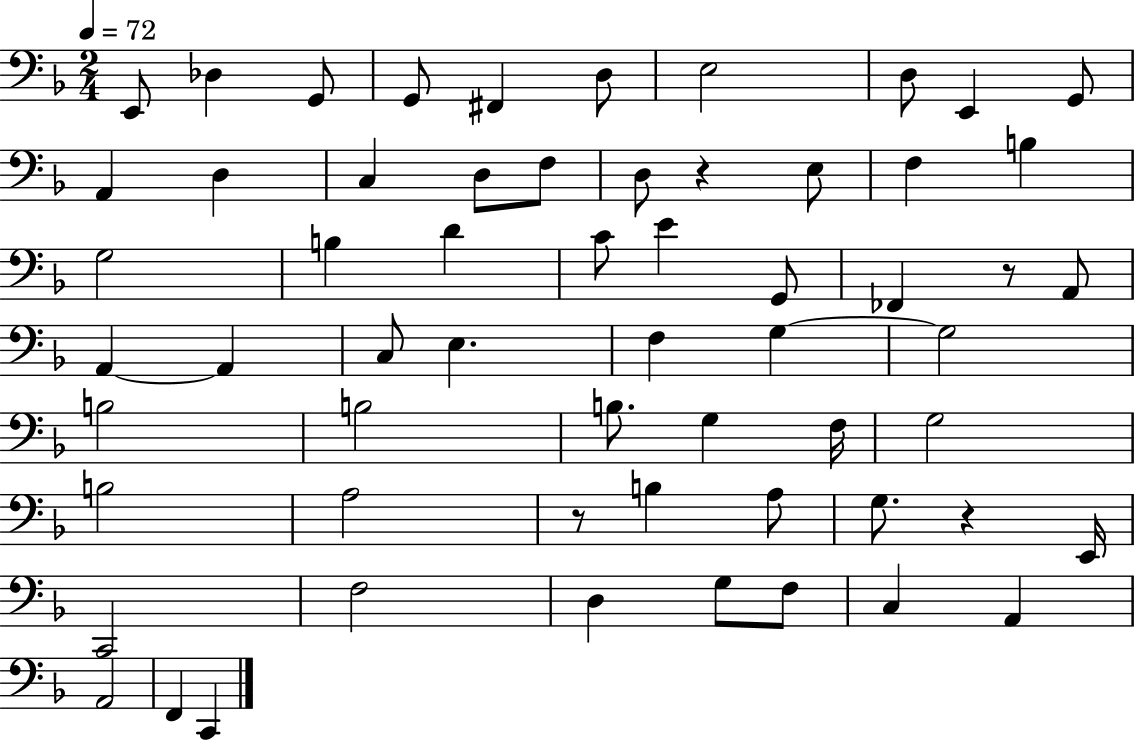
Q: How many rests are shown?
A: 4